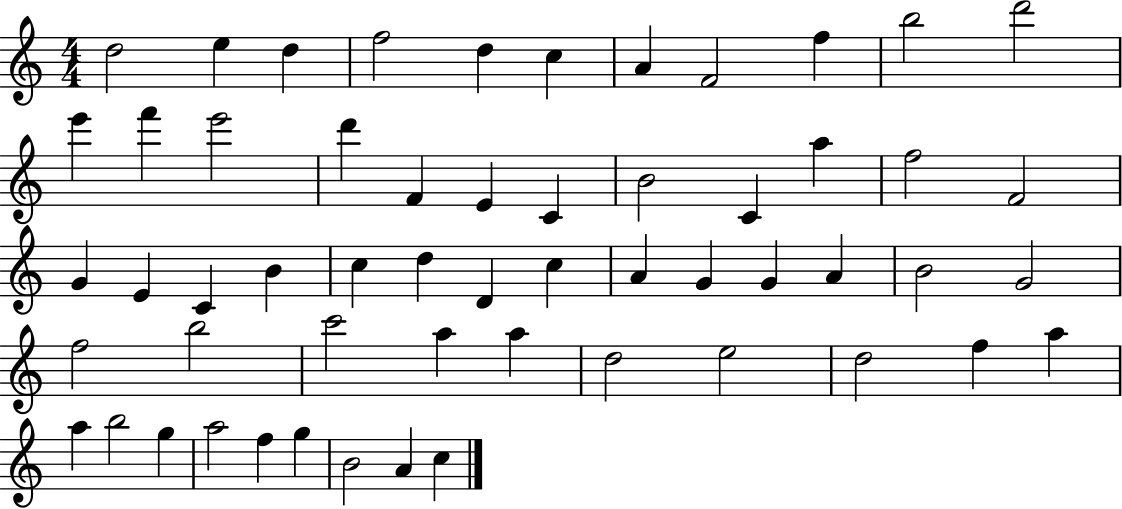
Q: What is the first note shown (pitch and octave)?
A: D5